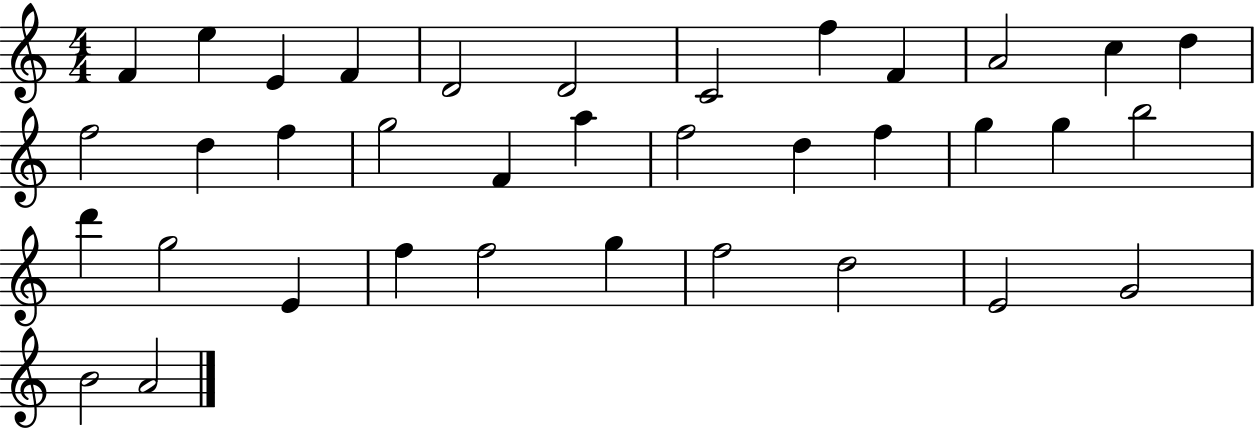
{
  \clef treble
  \numericTimeSignature
  \time 4/4
  \key c \major
  f'4 e''4 e'4 f'4 | d'2 d'2 | c'2 f''4 f'4 | a'2 c''4 d''4 | \break f''2 d''4 f''4 | g''2 f'4 a''4 | f''2 d''4 f''4 | g''4 g''4 b''2 | \break d'''4 g''2 e'4 | f''4 f''2 g''4 | f''2 d''2 | e'2 g'2 | \break b'2 a'2 | \bar "|."
}